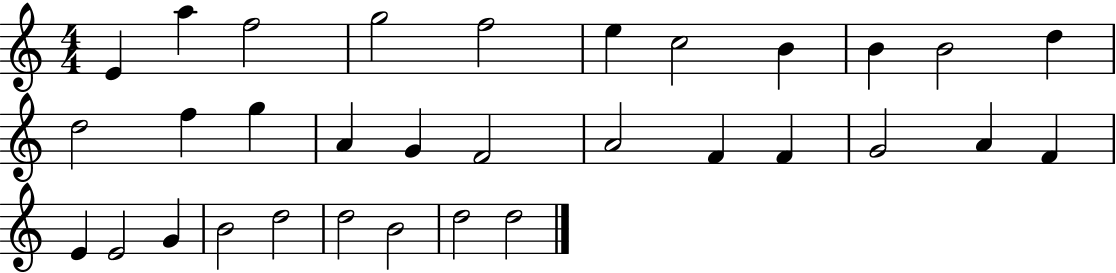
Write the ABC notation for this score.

X:1
T:
M:4/4
L:1/8
K:C
E2 a2 f4 | g4 f4 | e2 c4 B2 | B2 B4 d2 |
d4 f2 g2 | A2 G2 F4 | A4 F2 F2 | G4 A2 F2 |
E2 E4 G2 | B4 d4 | d4 B4 | d4 d4 |]